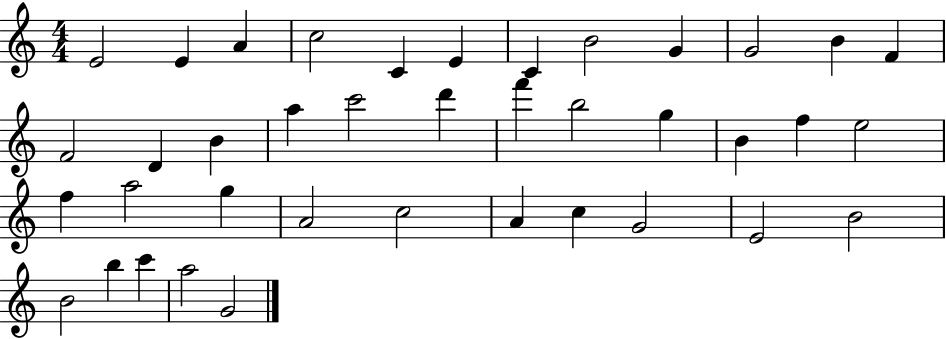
E4/h E4/q A4/q C5/h C4/q E4/q C4/q B4/h G4/q G4/h B4/q F4/q F4/h D4/q B4/q A5/q C6/h D6/q F6/q B5/h G5/q B4/q F5/q E5/h F5/q A5/h G5/q A4/h C5/h A4/q C5/q G4/h E4/h B4/h B4/h B5/q C6/q A5/h G4/h